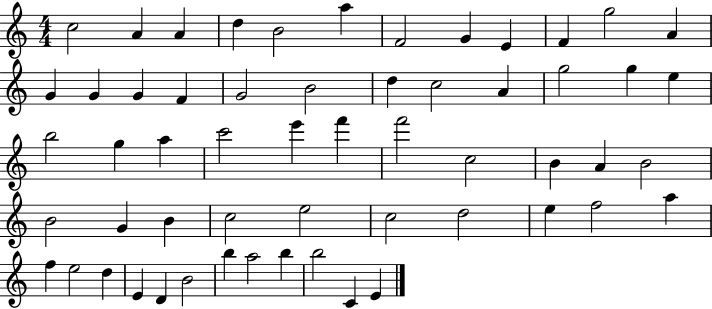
{
  \clef treble
  \numericTimeSignature
  \time 4/4
  \key c \major
  c''2 a'4 a'4 | d''4 b'2 a''4 | f'2 g'4 e'4 | f'4 g''2 a'4 | \break g'4 g'4 g'4 f'4 | g'2 b'2 | d''4 c''2 a'4 | g''2 g''4 e''4 | \break b''2 g''4 a''4 | c'''2 e'''4 f'''4 | f'''2 c''2 | b'4 a'4 b'2 | \break b'2 g'4 b'4 | c''2 e''2 | c''2 d''2 | e''4 f''2 a''4 | \break f''4 e''2 d''4 | e'4 d'4 b'2 | b''4 a''2 b''4 | b''2 c'4 e'4 | \break \bar "|."
}